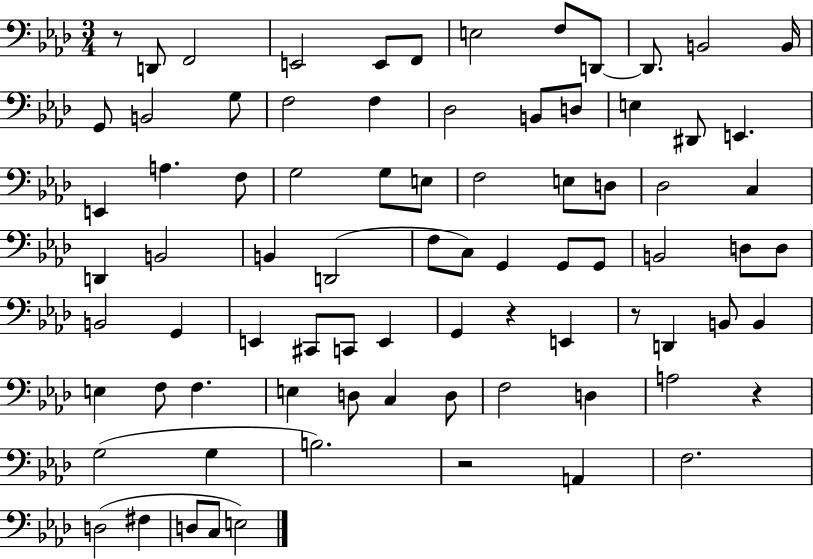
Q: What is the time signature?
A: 3/4